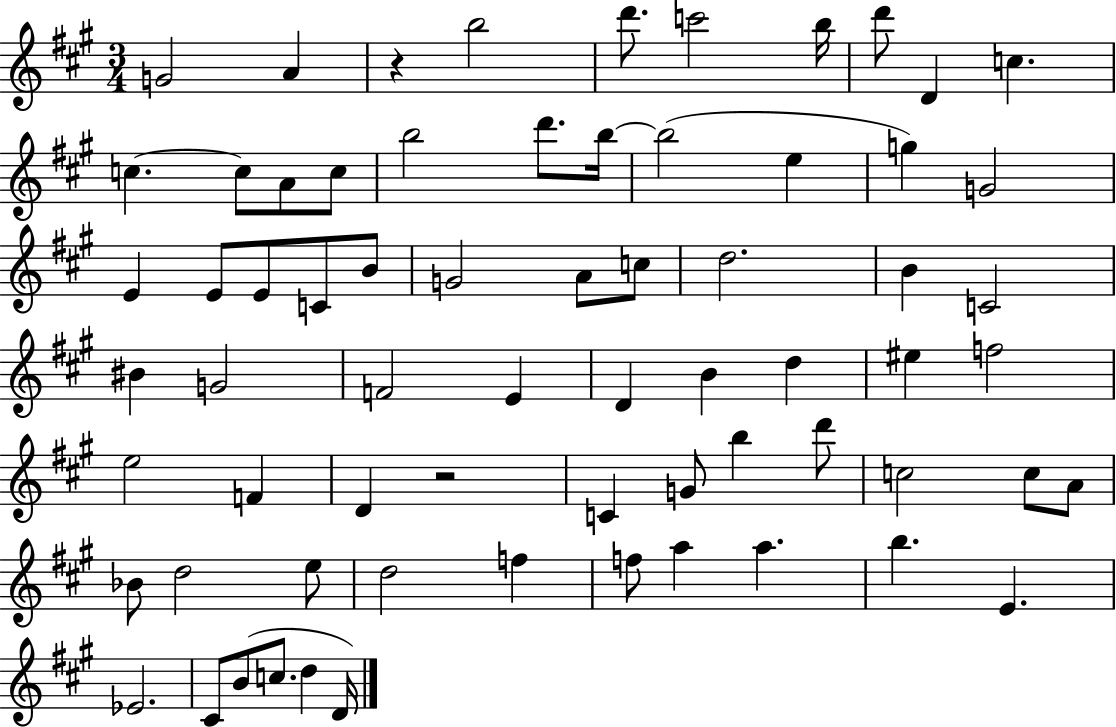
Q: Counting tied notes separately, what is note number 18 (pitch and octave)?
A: E5